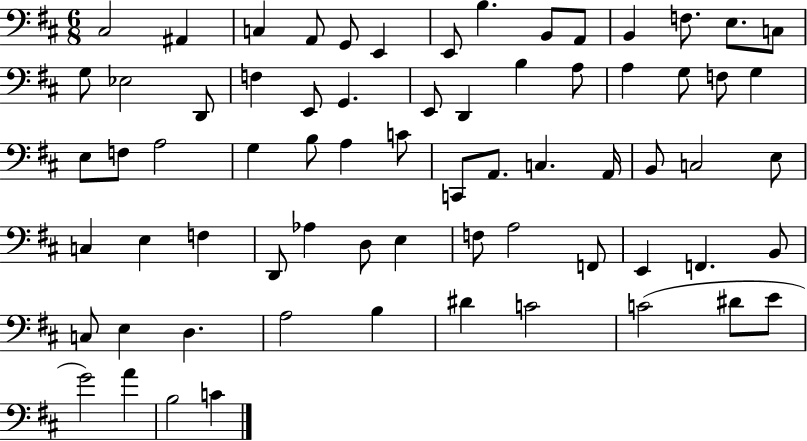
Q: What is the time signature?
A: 6/8